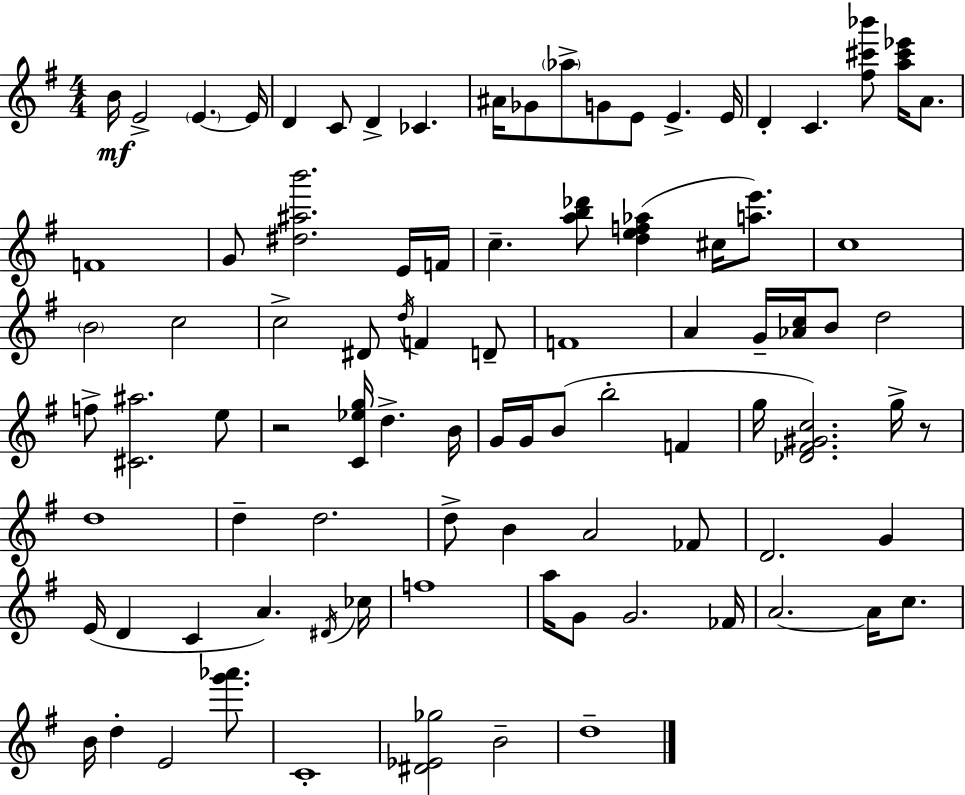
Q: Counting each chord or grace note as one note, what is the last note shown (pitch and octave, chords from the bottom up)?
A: D5